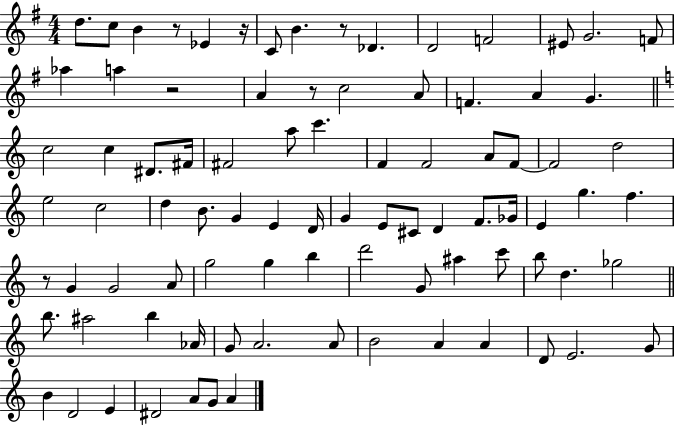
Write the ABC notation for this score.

X:1
T:
M:4/4
L:1/8
K:G
d3/2 c B2 z _E2 z/2 | C B3 z _D3 | D4 =F4 | ^E G6 =F |
_a2 =a2 z4 | A2 z c4 A | =F3 A2 G3 ||
K:Am
c4 c2 ^D3/2 ^F/2 | ^F4 a c'3 | F2 F4 A F- | F4 d4 |
e4 c4 | d2 B3/2 G2 E2 D/2 | G2 E ^C D2 F3/2 _G/2 | E2 g3 f3 |
z G2 G4 A | g4 g2 b2 | d'4 G ^a2 c' | b d3 _g4 ||
K:C
b3/2 ^a4 b2 _A/2 | G A6 A | B4 A2 A2 | D E6 G |
B2 D4 E2 | ^D4 A G A2 |]